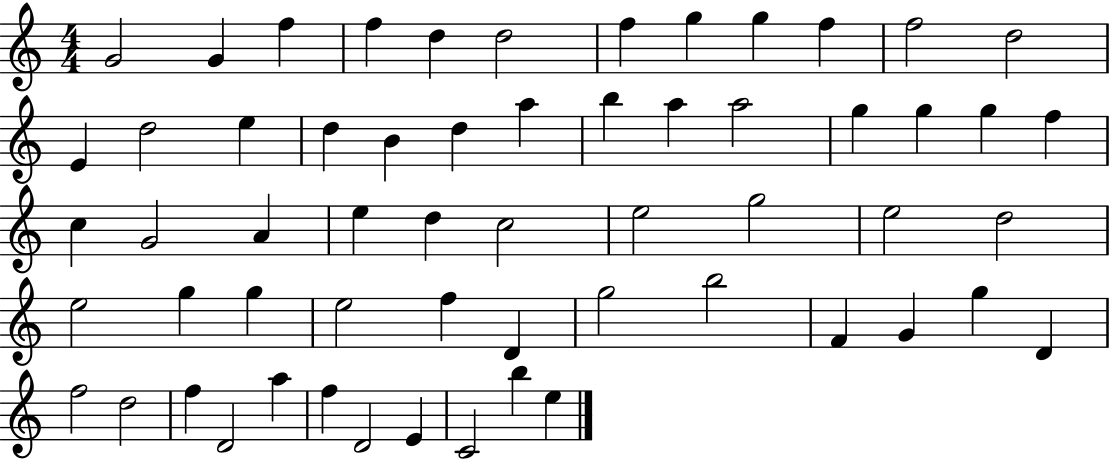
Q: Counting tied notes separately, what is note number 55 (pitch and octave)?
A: D4